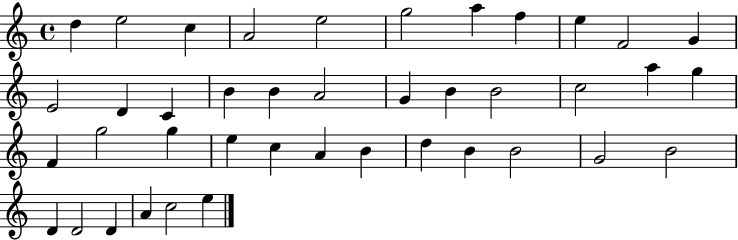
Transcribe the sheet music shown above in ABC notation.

X:1
T:
M:C
L:1/8
K:C
d2 e4 c2 | A4 e4 | g4 a2 f2 | e2 F4 G2 |
E4 D2 C2 | B2 B2 A4 | G2 B2 B4 | c4 a2 g2 |
F2 g4 g2 | e2 c2 A2 B2 | d2 B2 B4 | G4 B4 |
D2 D4 D2 | A2 c4 e2 |]